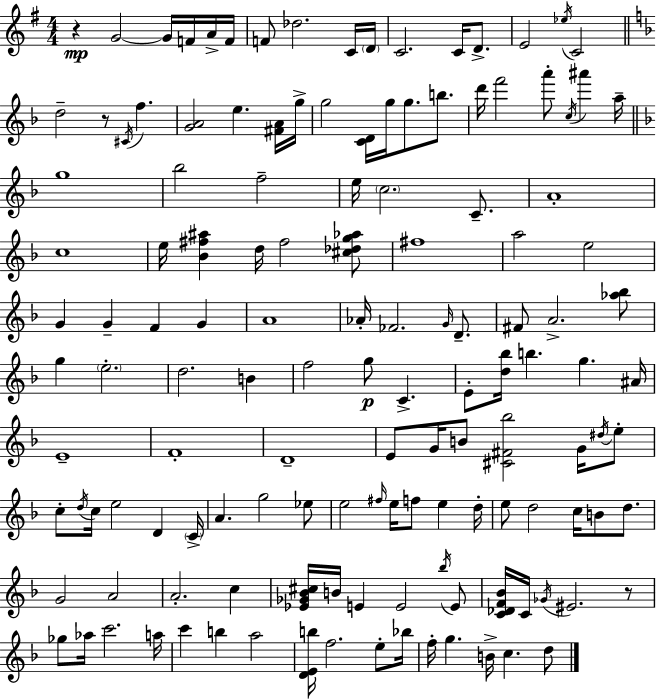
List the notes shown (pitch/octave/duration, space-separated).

R/q G4/h G4/s F4/s A4/s F4/s F4/e Db5/h. C4/s D4/s C4/h. C4/s D4/e. E4/h {Eb5/s} C4/h D5/h R/e {C#4/s} F5/q. [G4,A4]/h E5/q. [F#4,A4]/s G5/s G5/h [C4,D4]/s G5/s G5/e. B5/e. D6/s F6/h A6/e {C5/s} A#6/q A5/s G5/w Bb5/h F5/h E5/s C5/h. C4/e. A4/w C5/w E5/s [Bb4,F#5,A#5]/q D5/s F#5/h [C#5,Db5,G5,Ab5]/e F#5/w A5/h E5/h G4/q G4/q F4/q G4/q A4/w Ab4/s Fb4/h. {G4/s} D4/e. F#4/e A4/h. [Ab5,Bb5]/e G5/q E5/h. D5/h. B4/q F5/h G5/e C4/q. E4/e [D5,Bb5]/s B5/q. G5/q. A#4/s E4/w F4/w D4/w E4/e G4/s B4/e [C#4,F#4,Bb5]/h G4/s {D#5/s} E5/e C5/e {D5/s} C5/s E5/h D4/q C4/s A4/q. G5/h Eb5/e E5/h {F#5/s} E5/s F5/e E5/q D5/s E5/e D5/h C5/s B4/e D5/e. G4/h A4/h A4/h. C5/q [Eb4,Gb4,Bb4,C#5]/s B4/s E4/q E4/h {Bb5/s} E4/e [C4,Db4,F4,Bb4]/s C4/s {Gb4/s} E#4/h. R/e Gb5/e Ab5/s C6/h. A5/s C6/q B5/q A5/h [D4,E4,B5]/s F5/h. E5/e Bb5/s F5/s G5/q. B4/s C5/q. D5/e